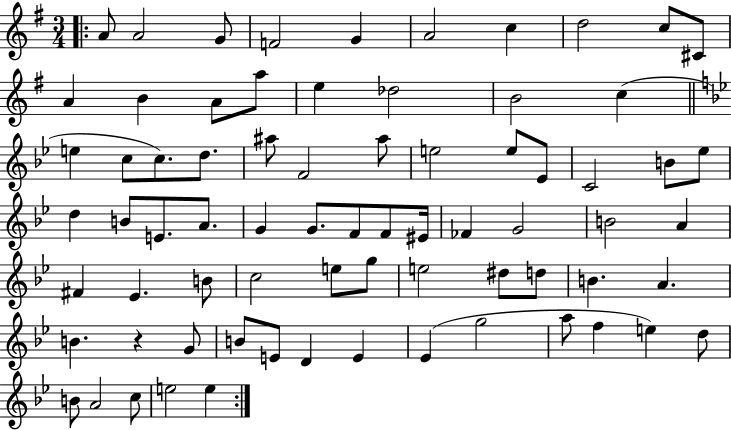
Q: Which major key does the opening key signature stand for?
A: G major